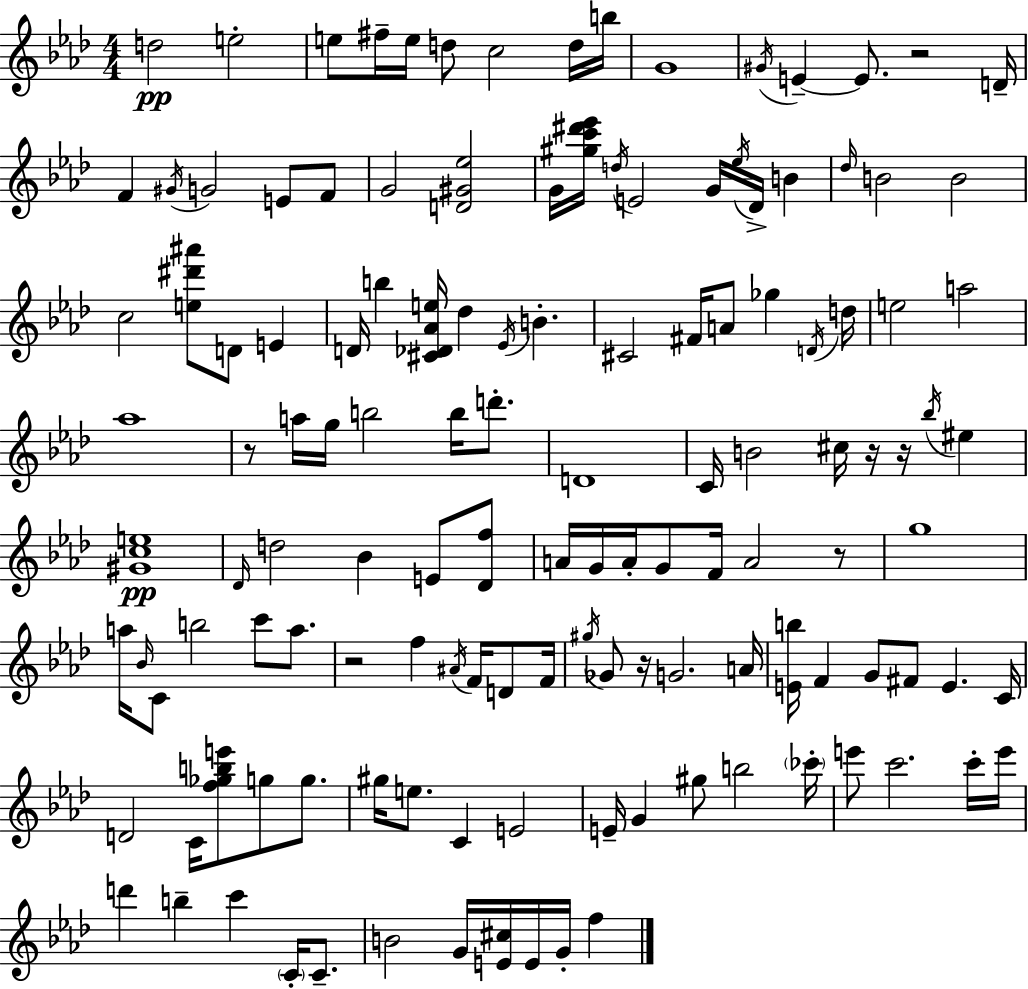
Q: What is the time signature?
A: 4/4